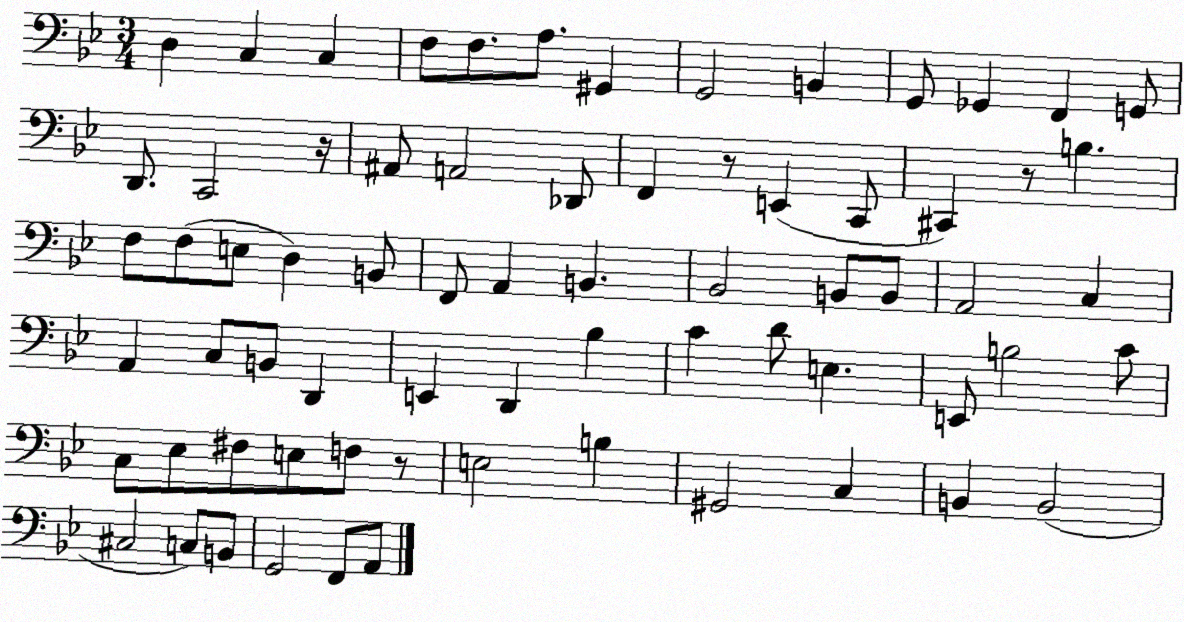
X:1
T:
M:3/4
L:1/8
K:Bb clef=bass
D,2 C,2 C,2 | F, F,3/2 A,3/2 ^G,,2 | G,,4 =B,,2 | G,, _G,,2 F,,2 =G,, |
D,,3/2 C,,4 z/2 | ^A,, =A,,4 _D,, | F,,2 z (=E,,2 C,, | ^C,,2) z =B,3 |
F, (F, =E, D,2) =B,, | F,, A,,2 =B,,3 | B,,4 =B,, =B,, | A,,4 C,2 |
A,,2 C, =B,, D,,2 | =E,,2 D,,2 B,2 | C2 D =E,3 | =E,, =B,4 C |
C, E, ^F, =E, =F, z | =E,4 =B,2 | ^G,,4 C,2 | =B,,2 (=B,,4 |
^C,4 =C,) =B,, | G,,4 F,, A,, |]